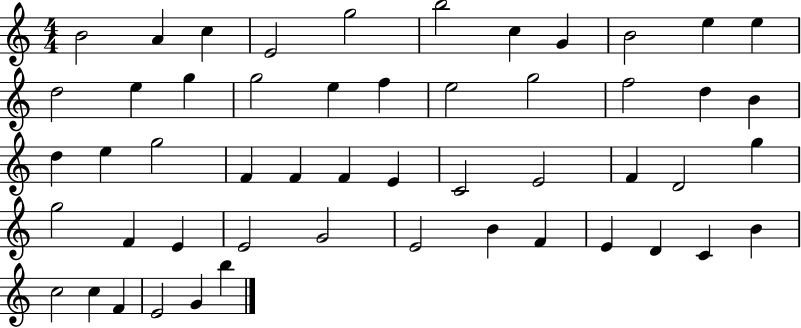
B4/h A4/q C5/q E4/h G5/h B5/h C5/q G4/q B4/h E5/q E5/q D5/h E5/q G5/q G5/h E5/q F5/q E5/h G5/h F5/h D5/q B4/q D5/q E5/q G5/h F4/q F4/q F4/q E4/q C4/h E4/h F4/q D4/h G5/q G5/h F4/q E4/q E4/h G4/h E4/h B4/q F4/q E4/q D4/q C4/q B4/q C5/h C5/q F4/q E4/h G4/q B5/q